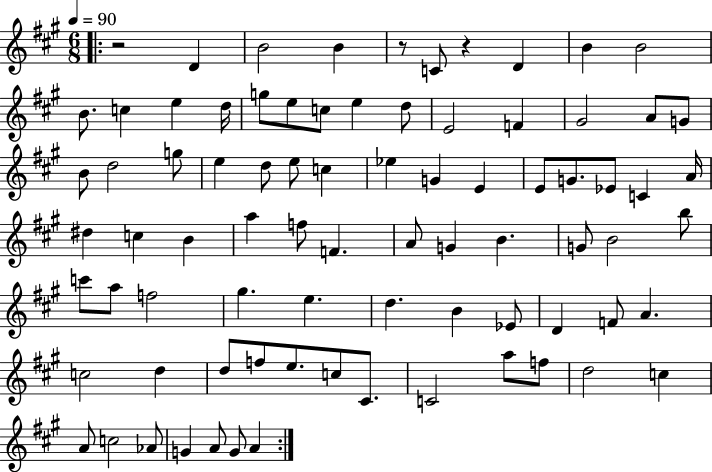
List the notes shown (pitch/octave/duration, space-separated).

R/h D4/q B4/h B4/q R/e C4/e R/q D4/q B4/q B4/h B4/e. C5/q E5/q D5/s G5/e E5/e C5/e E5/q D5/e E4/h F4/q G#4/h A4/e G4/e B4/e D5/h G5/e E5/q D5/e E5/e C5/q Eb5/q G4/q E4/q E4/e G4/e. Eb4/e C4/q A4/s D#5/q C5/q B4/q A5/q F5/e F4/q. A4/e G4/q B4/q. G4/e B4/h B5/e C6/e A5/e F5/h G#5/q. E5/q. D5/q. B4/q Eb4/e D4/q F4/e A4/q. C5/h D5/q D5/e F5/e E5/e. C5/e C#4/e. C4/h A5/e F5/e D5/h C5/q A4/e C5/h Ab4/e G4/q A4/e G4/e A4/q